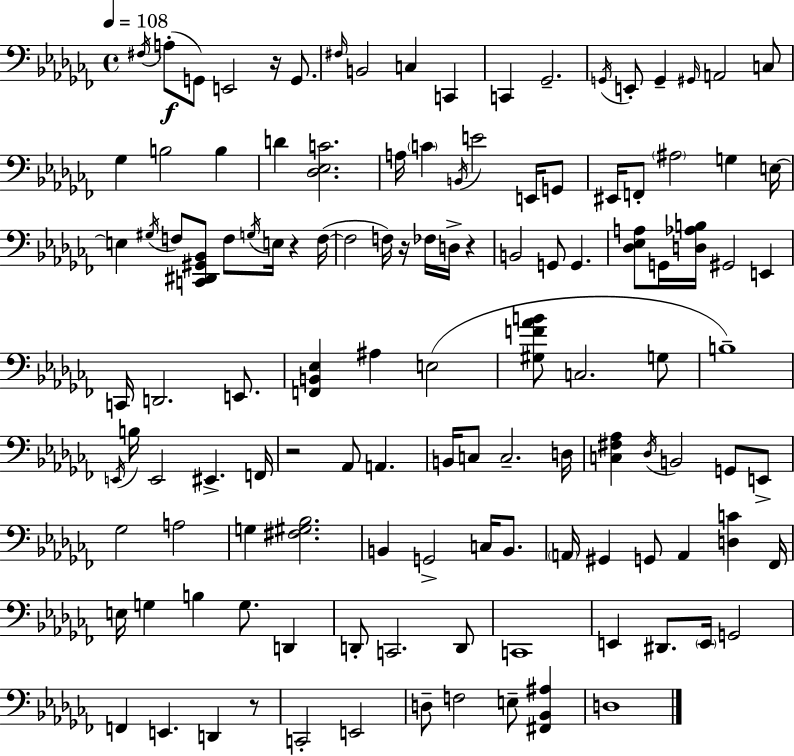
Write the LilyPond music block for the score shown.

{
  \clef bass
  \time 4/4
  \defaultTimeSignature
  \key aes \minor
  \tempo 4 = 108
  \acciaccatura { fis16 }(\f a8-. g,8) e,2 r16 g,8. | \grace { fis16 } b,2 c4 c,4 | c,4 ges,2.-- | \acciaccatura { g,16 } e,8-. g,4-- \grace { gis,16 } a,2 c8 | \break ges4 b2 b4 | d'4 <des ees c'>2. | a16 \parenthesize c'4 \acciaccatura { b,16 } e'2 e,16 g,8 | eis,16 f,8-. \parenthesize ais2 g4 e16~ | \break e4 \acciaccatura { gis16 } f8 <c, dis, gis, bes,>8 f8 \acciaccatura { g16 } e16 r4 f16~( | f2 f16) r16 fes16 d16-> r4 | b,2 g,8 g,4. | <des ees a>8 g,16 <d aes b>16 gis,2 e,4 | \break c,16 d,2. e,8. | <f, b, ees>4 ais4 e2( | <gis f' aes' b'>8 c2. g8 | b1--) | \break \acciaccatura { e,16 } b16 e,2 eis,4.-> f,16 | r2 aes,8 a,4. | b,16 c8 c2.-- d16 | <c fis aes>4 \acciaccatura { des16 } b,2 g,8 e,8-> | \break ges2 a2 | g4 <fis gis bes>2. | b,4 g,2-> c16 b,8. | \parenthesize a,16 gis,4 g,8 a,4 <d c'>4 fes,16 | \break e16 g4 b4 g8. d,4 | d,8-. c,2. d,8 | c,1 | e,4 dis,8. \parenthesize e,16 g,2 | \break f,4 e,4. d,4 r8 | c,2-. e,2 | d8-- f2 e8-- <fis, bes, ais>4 | d1 | \break \bar "|."
}